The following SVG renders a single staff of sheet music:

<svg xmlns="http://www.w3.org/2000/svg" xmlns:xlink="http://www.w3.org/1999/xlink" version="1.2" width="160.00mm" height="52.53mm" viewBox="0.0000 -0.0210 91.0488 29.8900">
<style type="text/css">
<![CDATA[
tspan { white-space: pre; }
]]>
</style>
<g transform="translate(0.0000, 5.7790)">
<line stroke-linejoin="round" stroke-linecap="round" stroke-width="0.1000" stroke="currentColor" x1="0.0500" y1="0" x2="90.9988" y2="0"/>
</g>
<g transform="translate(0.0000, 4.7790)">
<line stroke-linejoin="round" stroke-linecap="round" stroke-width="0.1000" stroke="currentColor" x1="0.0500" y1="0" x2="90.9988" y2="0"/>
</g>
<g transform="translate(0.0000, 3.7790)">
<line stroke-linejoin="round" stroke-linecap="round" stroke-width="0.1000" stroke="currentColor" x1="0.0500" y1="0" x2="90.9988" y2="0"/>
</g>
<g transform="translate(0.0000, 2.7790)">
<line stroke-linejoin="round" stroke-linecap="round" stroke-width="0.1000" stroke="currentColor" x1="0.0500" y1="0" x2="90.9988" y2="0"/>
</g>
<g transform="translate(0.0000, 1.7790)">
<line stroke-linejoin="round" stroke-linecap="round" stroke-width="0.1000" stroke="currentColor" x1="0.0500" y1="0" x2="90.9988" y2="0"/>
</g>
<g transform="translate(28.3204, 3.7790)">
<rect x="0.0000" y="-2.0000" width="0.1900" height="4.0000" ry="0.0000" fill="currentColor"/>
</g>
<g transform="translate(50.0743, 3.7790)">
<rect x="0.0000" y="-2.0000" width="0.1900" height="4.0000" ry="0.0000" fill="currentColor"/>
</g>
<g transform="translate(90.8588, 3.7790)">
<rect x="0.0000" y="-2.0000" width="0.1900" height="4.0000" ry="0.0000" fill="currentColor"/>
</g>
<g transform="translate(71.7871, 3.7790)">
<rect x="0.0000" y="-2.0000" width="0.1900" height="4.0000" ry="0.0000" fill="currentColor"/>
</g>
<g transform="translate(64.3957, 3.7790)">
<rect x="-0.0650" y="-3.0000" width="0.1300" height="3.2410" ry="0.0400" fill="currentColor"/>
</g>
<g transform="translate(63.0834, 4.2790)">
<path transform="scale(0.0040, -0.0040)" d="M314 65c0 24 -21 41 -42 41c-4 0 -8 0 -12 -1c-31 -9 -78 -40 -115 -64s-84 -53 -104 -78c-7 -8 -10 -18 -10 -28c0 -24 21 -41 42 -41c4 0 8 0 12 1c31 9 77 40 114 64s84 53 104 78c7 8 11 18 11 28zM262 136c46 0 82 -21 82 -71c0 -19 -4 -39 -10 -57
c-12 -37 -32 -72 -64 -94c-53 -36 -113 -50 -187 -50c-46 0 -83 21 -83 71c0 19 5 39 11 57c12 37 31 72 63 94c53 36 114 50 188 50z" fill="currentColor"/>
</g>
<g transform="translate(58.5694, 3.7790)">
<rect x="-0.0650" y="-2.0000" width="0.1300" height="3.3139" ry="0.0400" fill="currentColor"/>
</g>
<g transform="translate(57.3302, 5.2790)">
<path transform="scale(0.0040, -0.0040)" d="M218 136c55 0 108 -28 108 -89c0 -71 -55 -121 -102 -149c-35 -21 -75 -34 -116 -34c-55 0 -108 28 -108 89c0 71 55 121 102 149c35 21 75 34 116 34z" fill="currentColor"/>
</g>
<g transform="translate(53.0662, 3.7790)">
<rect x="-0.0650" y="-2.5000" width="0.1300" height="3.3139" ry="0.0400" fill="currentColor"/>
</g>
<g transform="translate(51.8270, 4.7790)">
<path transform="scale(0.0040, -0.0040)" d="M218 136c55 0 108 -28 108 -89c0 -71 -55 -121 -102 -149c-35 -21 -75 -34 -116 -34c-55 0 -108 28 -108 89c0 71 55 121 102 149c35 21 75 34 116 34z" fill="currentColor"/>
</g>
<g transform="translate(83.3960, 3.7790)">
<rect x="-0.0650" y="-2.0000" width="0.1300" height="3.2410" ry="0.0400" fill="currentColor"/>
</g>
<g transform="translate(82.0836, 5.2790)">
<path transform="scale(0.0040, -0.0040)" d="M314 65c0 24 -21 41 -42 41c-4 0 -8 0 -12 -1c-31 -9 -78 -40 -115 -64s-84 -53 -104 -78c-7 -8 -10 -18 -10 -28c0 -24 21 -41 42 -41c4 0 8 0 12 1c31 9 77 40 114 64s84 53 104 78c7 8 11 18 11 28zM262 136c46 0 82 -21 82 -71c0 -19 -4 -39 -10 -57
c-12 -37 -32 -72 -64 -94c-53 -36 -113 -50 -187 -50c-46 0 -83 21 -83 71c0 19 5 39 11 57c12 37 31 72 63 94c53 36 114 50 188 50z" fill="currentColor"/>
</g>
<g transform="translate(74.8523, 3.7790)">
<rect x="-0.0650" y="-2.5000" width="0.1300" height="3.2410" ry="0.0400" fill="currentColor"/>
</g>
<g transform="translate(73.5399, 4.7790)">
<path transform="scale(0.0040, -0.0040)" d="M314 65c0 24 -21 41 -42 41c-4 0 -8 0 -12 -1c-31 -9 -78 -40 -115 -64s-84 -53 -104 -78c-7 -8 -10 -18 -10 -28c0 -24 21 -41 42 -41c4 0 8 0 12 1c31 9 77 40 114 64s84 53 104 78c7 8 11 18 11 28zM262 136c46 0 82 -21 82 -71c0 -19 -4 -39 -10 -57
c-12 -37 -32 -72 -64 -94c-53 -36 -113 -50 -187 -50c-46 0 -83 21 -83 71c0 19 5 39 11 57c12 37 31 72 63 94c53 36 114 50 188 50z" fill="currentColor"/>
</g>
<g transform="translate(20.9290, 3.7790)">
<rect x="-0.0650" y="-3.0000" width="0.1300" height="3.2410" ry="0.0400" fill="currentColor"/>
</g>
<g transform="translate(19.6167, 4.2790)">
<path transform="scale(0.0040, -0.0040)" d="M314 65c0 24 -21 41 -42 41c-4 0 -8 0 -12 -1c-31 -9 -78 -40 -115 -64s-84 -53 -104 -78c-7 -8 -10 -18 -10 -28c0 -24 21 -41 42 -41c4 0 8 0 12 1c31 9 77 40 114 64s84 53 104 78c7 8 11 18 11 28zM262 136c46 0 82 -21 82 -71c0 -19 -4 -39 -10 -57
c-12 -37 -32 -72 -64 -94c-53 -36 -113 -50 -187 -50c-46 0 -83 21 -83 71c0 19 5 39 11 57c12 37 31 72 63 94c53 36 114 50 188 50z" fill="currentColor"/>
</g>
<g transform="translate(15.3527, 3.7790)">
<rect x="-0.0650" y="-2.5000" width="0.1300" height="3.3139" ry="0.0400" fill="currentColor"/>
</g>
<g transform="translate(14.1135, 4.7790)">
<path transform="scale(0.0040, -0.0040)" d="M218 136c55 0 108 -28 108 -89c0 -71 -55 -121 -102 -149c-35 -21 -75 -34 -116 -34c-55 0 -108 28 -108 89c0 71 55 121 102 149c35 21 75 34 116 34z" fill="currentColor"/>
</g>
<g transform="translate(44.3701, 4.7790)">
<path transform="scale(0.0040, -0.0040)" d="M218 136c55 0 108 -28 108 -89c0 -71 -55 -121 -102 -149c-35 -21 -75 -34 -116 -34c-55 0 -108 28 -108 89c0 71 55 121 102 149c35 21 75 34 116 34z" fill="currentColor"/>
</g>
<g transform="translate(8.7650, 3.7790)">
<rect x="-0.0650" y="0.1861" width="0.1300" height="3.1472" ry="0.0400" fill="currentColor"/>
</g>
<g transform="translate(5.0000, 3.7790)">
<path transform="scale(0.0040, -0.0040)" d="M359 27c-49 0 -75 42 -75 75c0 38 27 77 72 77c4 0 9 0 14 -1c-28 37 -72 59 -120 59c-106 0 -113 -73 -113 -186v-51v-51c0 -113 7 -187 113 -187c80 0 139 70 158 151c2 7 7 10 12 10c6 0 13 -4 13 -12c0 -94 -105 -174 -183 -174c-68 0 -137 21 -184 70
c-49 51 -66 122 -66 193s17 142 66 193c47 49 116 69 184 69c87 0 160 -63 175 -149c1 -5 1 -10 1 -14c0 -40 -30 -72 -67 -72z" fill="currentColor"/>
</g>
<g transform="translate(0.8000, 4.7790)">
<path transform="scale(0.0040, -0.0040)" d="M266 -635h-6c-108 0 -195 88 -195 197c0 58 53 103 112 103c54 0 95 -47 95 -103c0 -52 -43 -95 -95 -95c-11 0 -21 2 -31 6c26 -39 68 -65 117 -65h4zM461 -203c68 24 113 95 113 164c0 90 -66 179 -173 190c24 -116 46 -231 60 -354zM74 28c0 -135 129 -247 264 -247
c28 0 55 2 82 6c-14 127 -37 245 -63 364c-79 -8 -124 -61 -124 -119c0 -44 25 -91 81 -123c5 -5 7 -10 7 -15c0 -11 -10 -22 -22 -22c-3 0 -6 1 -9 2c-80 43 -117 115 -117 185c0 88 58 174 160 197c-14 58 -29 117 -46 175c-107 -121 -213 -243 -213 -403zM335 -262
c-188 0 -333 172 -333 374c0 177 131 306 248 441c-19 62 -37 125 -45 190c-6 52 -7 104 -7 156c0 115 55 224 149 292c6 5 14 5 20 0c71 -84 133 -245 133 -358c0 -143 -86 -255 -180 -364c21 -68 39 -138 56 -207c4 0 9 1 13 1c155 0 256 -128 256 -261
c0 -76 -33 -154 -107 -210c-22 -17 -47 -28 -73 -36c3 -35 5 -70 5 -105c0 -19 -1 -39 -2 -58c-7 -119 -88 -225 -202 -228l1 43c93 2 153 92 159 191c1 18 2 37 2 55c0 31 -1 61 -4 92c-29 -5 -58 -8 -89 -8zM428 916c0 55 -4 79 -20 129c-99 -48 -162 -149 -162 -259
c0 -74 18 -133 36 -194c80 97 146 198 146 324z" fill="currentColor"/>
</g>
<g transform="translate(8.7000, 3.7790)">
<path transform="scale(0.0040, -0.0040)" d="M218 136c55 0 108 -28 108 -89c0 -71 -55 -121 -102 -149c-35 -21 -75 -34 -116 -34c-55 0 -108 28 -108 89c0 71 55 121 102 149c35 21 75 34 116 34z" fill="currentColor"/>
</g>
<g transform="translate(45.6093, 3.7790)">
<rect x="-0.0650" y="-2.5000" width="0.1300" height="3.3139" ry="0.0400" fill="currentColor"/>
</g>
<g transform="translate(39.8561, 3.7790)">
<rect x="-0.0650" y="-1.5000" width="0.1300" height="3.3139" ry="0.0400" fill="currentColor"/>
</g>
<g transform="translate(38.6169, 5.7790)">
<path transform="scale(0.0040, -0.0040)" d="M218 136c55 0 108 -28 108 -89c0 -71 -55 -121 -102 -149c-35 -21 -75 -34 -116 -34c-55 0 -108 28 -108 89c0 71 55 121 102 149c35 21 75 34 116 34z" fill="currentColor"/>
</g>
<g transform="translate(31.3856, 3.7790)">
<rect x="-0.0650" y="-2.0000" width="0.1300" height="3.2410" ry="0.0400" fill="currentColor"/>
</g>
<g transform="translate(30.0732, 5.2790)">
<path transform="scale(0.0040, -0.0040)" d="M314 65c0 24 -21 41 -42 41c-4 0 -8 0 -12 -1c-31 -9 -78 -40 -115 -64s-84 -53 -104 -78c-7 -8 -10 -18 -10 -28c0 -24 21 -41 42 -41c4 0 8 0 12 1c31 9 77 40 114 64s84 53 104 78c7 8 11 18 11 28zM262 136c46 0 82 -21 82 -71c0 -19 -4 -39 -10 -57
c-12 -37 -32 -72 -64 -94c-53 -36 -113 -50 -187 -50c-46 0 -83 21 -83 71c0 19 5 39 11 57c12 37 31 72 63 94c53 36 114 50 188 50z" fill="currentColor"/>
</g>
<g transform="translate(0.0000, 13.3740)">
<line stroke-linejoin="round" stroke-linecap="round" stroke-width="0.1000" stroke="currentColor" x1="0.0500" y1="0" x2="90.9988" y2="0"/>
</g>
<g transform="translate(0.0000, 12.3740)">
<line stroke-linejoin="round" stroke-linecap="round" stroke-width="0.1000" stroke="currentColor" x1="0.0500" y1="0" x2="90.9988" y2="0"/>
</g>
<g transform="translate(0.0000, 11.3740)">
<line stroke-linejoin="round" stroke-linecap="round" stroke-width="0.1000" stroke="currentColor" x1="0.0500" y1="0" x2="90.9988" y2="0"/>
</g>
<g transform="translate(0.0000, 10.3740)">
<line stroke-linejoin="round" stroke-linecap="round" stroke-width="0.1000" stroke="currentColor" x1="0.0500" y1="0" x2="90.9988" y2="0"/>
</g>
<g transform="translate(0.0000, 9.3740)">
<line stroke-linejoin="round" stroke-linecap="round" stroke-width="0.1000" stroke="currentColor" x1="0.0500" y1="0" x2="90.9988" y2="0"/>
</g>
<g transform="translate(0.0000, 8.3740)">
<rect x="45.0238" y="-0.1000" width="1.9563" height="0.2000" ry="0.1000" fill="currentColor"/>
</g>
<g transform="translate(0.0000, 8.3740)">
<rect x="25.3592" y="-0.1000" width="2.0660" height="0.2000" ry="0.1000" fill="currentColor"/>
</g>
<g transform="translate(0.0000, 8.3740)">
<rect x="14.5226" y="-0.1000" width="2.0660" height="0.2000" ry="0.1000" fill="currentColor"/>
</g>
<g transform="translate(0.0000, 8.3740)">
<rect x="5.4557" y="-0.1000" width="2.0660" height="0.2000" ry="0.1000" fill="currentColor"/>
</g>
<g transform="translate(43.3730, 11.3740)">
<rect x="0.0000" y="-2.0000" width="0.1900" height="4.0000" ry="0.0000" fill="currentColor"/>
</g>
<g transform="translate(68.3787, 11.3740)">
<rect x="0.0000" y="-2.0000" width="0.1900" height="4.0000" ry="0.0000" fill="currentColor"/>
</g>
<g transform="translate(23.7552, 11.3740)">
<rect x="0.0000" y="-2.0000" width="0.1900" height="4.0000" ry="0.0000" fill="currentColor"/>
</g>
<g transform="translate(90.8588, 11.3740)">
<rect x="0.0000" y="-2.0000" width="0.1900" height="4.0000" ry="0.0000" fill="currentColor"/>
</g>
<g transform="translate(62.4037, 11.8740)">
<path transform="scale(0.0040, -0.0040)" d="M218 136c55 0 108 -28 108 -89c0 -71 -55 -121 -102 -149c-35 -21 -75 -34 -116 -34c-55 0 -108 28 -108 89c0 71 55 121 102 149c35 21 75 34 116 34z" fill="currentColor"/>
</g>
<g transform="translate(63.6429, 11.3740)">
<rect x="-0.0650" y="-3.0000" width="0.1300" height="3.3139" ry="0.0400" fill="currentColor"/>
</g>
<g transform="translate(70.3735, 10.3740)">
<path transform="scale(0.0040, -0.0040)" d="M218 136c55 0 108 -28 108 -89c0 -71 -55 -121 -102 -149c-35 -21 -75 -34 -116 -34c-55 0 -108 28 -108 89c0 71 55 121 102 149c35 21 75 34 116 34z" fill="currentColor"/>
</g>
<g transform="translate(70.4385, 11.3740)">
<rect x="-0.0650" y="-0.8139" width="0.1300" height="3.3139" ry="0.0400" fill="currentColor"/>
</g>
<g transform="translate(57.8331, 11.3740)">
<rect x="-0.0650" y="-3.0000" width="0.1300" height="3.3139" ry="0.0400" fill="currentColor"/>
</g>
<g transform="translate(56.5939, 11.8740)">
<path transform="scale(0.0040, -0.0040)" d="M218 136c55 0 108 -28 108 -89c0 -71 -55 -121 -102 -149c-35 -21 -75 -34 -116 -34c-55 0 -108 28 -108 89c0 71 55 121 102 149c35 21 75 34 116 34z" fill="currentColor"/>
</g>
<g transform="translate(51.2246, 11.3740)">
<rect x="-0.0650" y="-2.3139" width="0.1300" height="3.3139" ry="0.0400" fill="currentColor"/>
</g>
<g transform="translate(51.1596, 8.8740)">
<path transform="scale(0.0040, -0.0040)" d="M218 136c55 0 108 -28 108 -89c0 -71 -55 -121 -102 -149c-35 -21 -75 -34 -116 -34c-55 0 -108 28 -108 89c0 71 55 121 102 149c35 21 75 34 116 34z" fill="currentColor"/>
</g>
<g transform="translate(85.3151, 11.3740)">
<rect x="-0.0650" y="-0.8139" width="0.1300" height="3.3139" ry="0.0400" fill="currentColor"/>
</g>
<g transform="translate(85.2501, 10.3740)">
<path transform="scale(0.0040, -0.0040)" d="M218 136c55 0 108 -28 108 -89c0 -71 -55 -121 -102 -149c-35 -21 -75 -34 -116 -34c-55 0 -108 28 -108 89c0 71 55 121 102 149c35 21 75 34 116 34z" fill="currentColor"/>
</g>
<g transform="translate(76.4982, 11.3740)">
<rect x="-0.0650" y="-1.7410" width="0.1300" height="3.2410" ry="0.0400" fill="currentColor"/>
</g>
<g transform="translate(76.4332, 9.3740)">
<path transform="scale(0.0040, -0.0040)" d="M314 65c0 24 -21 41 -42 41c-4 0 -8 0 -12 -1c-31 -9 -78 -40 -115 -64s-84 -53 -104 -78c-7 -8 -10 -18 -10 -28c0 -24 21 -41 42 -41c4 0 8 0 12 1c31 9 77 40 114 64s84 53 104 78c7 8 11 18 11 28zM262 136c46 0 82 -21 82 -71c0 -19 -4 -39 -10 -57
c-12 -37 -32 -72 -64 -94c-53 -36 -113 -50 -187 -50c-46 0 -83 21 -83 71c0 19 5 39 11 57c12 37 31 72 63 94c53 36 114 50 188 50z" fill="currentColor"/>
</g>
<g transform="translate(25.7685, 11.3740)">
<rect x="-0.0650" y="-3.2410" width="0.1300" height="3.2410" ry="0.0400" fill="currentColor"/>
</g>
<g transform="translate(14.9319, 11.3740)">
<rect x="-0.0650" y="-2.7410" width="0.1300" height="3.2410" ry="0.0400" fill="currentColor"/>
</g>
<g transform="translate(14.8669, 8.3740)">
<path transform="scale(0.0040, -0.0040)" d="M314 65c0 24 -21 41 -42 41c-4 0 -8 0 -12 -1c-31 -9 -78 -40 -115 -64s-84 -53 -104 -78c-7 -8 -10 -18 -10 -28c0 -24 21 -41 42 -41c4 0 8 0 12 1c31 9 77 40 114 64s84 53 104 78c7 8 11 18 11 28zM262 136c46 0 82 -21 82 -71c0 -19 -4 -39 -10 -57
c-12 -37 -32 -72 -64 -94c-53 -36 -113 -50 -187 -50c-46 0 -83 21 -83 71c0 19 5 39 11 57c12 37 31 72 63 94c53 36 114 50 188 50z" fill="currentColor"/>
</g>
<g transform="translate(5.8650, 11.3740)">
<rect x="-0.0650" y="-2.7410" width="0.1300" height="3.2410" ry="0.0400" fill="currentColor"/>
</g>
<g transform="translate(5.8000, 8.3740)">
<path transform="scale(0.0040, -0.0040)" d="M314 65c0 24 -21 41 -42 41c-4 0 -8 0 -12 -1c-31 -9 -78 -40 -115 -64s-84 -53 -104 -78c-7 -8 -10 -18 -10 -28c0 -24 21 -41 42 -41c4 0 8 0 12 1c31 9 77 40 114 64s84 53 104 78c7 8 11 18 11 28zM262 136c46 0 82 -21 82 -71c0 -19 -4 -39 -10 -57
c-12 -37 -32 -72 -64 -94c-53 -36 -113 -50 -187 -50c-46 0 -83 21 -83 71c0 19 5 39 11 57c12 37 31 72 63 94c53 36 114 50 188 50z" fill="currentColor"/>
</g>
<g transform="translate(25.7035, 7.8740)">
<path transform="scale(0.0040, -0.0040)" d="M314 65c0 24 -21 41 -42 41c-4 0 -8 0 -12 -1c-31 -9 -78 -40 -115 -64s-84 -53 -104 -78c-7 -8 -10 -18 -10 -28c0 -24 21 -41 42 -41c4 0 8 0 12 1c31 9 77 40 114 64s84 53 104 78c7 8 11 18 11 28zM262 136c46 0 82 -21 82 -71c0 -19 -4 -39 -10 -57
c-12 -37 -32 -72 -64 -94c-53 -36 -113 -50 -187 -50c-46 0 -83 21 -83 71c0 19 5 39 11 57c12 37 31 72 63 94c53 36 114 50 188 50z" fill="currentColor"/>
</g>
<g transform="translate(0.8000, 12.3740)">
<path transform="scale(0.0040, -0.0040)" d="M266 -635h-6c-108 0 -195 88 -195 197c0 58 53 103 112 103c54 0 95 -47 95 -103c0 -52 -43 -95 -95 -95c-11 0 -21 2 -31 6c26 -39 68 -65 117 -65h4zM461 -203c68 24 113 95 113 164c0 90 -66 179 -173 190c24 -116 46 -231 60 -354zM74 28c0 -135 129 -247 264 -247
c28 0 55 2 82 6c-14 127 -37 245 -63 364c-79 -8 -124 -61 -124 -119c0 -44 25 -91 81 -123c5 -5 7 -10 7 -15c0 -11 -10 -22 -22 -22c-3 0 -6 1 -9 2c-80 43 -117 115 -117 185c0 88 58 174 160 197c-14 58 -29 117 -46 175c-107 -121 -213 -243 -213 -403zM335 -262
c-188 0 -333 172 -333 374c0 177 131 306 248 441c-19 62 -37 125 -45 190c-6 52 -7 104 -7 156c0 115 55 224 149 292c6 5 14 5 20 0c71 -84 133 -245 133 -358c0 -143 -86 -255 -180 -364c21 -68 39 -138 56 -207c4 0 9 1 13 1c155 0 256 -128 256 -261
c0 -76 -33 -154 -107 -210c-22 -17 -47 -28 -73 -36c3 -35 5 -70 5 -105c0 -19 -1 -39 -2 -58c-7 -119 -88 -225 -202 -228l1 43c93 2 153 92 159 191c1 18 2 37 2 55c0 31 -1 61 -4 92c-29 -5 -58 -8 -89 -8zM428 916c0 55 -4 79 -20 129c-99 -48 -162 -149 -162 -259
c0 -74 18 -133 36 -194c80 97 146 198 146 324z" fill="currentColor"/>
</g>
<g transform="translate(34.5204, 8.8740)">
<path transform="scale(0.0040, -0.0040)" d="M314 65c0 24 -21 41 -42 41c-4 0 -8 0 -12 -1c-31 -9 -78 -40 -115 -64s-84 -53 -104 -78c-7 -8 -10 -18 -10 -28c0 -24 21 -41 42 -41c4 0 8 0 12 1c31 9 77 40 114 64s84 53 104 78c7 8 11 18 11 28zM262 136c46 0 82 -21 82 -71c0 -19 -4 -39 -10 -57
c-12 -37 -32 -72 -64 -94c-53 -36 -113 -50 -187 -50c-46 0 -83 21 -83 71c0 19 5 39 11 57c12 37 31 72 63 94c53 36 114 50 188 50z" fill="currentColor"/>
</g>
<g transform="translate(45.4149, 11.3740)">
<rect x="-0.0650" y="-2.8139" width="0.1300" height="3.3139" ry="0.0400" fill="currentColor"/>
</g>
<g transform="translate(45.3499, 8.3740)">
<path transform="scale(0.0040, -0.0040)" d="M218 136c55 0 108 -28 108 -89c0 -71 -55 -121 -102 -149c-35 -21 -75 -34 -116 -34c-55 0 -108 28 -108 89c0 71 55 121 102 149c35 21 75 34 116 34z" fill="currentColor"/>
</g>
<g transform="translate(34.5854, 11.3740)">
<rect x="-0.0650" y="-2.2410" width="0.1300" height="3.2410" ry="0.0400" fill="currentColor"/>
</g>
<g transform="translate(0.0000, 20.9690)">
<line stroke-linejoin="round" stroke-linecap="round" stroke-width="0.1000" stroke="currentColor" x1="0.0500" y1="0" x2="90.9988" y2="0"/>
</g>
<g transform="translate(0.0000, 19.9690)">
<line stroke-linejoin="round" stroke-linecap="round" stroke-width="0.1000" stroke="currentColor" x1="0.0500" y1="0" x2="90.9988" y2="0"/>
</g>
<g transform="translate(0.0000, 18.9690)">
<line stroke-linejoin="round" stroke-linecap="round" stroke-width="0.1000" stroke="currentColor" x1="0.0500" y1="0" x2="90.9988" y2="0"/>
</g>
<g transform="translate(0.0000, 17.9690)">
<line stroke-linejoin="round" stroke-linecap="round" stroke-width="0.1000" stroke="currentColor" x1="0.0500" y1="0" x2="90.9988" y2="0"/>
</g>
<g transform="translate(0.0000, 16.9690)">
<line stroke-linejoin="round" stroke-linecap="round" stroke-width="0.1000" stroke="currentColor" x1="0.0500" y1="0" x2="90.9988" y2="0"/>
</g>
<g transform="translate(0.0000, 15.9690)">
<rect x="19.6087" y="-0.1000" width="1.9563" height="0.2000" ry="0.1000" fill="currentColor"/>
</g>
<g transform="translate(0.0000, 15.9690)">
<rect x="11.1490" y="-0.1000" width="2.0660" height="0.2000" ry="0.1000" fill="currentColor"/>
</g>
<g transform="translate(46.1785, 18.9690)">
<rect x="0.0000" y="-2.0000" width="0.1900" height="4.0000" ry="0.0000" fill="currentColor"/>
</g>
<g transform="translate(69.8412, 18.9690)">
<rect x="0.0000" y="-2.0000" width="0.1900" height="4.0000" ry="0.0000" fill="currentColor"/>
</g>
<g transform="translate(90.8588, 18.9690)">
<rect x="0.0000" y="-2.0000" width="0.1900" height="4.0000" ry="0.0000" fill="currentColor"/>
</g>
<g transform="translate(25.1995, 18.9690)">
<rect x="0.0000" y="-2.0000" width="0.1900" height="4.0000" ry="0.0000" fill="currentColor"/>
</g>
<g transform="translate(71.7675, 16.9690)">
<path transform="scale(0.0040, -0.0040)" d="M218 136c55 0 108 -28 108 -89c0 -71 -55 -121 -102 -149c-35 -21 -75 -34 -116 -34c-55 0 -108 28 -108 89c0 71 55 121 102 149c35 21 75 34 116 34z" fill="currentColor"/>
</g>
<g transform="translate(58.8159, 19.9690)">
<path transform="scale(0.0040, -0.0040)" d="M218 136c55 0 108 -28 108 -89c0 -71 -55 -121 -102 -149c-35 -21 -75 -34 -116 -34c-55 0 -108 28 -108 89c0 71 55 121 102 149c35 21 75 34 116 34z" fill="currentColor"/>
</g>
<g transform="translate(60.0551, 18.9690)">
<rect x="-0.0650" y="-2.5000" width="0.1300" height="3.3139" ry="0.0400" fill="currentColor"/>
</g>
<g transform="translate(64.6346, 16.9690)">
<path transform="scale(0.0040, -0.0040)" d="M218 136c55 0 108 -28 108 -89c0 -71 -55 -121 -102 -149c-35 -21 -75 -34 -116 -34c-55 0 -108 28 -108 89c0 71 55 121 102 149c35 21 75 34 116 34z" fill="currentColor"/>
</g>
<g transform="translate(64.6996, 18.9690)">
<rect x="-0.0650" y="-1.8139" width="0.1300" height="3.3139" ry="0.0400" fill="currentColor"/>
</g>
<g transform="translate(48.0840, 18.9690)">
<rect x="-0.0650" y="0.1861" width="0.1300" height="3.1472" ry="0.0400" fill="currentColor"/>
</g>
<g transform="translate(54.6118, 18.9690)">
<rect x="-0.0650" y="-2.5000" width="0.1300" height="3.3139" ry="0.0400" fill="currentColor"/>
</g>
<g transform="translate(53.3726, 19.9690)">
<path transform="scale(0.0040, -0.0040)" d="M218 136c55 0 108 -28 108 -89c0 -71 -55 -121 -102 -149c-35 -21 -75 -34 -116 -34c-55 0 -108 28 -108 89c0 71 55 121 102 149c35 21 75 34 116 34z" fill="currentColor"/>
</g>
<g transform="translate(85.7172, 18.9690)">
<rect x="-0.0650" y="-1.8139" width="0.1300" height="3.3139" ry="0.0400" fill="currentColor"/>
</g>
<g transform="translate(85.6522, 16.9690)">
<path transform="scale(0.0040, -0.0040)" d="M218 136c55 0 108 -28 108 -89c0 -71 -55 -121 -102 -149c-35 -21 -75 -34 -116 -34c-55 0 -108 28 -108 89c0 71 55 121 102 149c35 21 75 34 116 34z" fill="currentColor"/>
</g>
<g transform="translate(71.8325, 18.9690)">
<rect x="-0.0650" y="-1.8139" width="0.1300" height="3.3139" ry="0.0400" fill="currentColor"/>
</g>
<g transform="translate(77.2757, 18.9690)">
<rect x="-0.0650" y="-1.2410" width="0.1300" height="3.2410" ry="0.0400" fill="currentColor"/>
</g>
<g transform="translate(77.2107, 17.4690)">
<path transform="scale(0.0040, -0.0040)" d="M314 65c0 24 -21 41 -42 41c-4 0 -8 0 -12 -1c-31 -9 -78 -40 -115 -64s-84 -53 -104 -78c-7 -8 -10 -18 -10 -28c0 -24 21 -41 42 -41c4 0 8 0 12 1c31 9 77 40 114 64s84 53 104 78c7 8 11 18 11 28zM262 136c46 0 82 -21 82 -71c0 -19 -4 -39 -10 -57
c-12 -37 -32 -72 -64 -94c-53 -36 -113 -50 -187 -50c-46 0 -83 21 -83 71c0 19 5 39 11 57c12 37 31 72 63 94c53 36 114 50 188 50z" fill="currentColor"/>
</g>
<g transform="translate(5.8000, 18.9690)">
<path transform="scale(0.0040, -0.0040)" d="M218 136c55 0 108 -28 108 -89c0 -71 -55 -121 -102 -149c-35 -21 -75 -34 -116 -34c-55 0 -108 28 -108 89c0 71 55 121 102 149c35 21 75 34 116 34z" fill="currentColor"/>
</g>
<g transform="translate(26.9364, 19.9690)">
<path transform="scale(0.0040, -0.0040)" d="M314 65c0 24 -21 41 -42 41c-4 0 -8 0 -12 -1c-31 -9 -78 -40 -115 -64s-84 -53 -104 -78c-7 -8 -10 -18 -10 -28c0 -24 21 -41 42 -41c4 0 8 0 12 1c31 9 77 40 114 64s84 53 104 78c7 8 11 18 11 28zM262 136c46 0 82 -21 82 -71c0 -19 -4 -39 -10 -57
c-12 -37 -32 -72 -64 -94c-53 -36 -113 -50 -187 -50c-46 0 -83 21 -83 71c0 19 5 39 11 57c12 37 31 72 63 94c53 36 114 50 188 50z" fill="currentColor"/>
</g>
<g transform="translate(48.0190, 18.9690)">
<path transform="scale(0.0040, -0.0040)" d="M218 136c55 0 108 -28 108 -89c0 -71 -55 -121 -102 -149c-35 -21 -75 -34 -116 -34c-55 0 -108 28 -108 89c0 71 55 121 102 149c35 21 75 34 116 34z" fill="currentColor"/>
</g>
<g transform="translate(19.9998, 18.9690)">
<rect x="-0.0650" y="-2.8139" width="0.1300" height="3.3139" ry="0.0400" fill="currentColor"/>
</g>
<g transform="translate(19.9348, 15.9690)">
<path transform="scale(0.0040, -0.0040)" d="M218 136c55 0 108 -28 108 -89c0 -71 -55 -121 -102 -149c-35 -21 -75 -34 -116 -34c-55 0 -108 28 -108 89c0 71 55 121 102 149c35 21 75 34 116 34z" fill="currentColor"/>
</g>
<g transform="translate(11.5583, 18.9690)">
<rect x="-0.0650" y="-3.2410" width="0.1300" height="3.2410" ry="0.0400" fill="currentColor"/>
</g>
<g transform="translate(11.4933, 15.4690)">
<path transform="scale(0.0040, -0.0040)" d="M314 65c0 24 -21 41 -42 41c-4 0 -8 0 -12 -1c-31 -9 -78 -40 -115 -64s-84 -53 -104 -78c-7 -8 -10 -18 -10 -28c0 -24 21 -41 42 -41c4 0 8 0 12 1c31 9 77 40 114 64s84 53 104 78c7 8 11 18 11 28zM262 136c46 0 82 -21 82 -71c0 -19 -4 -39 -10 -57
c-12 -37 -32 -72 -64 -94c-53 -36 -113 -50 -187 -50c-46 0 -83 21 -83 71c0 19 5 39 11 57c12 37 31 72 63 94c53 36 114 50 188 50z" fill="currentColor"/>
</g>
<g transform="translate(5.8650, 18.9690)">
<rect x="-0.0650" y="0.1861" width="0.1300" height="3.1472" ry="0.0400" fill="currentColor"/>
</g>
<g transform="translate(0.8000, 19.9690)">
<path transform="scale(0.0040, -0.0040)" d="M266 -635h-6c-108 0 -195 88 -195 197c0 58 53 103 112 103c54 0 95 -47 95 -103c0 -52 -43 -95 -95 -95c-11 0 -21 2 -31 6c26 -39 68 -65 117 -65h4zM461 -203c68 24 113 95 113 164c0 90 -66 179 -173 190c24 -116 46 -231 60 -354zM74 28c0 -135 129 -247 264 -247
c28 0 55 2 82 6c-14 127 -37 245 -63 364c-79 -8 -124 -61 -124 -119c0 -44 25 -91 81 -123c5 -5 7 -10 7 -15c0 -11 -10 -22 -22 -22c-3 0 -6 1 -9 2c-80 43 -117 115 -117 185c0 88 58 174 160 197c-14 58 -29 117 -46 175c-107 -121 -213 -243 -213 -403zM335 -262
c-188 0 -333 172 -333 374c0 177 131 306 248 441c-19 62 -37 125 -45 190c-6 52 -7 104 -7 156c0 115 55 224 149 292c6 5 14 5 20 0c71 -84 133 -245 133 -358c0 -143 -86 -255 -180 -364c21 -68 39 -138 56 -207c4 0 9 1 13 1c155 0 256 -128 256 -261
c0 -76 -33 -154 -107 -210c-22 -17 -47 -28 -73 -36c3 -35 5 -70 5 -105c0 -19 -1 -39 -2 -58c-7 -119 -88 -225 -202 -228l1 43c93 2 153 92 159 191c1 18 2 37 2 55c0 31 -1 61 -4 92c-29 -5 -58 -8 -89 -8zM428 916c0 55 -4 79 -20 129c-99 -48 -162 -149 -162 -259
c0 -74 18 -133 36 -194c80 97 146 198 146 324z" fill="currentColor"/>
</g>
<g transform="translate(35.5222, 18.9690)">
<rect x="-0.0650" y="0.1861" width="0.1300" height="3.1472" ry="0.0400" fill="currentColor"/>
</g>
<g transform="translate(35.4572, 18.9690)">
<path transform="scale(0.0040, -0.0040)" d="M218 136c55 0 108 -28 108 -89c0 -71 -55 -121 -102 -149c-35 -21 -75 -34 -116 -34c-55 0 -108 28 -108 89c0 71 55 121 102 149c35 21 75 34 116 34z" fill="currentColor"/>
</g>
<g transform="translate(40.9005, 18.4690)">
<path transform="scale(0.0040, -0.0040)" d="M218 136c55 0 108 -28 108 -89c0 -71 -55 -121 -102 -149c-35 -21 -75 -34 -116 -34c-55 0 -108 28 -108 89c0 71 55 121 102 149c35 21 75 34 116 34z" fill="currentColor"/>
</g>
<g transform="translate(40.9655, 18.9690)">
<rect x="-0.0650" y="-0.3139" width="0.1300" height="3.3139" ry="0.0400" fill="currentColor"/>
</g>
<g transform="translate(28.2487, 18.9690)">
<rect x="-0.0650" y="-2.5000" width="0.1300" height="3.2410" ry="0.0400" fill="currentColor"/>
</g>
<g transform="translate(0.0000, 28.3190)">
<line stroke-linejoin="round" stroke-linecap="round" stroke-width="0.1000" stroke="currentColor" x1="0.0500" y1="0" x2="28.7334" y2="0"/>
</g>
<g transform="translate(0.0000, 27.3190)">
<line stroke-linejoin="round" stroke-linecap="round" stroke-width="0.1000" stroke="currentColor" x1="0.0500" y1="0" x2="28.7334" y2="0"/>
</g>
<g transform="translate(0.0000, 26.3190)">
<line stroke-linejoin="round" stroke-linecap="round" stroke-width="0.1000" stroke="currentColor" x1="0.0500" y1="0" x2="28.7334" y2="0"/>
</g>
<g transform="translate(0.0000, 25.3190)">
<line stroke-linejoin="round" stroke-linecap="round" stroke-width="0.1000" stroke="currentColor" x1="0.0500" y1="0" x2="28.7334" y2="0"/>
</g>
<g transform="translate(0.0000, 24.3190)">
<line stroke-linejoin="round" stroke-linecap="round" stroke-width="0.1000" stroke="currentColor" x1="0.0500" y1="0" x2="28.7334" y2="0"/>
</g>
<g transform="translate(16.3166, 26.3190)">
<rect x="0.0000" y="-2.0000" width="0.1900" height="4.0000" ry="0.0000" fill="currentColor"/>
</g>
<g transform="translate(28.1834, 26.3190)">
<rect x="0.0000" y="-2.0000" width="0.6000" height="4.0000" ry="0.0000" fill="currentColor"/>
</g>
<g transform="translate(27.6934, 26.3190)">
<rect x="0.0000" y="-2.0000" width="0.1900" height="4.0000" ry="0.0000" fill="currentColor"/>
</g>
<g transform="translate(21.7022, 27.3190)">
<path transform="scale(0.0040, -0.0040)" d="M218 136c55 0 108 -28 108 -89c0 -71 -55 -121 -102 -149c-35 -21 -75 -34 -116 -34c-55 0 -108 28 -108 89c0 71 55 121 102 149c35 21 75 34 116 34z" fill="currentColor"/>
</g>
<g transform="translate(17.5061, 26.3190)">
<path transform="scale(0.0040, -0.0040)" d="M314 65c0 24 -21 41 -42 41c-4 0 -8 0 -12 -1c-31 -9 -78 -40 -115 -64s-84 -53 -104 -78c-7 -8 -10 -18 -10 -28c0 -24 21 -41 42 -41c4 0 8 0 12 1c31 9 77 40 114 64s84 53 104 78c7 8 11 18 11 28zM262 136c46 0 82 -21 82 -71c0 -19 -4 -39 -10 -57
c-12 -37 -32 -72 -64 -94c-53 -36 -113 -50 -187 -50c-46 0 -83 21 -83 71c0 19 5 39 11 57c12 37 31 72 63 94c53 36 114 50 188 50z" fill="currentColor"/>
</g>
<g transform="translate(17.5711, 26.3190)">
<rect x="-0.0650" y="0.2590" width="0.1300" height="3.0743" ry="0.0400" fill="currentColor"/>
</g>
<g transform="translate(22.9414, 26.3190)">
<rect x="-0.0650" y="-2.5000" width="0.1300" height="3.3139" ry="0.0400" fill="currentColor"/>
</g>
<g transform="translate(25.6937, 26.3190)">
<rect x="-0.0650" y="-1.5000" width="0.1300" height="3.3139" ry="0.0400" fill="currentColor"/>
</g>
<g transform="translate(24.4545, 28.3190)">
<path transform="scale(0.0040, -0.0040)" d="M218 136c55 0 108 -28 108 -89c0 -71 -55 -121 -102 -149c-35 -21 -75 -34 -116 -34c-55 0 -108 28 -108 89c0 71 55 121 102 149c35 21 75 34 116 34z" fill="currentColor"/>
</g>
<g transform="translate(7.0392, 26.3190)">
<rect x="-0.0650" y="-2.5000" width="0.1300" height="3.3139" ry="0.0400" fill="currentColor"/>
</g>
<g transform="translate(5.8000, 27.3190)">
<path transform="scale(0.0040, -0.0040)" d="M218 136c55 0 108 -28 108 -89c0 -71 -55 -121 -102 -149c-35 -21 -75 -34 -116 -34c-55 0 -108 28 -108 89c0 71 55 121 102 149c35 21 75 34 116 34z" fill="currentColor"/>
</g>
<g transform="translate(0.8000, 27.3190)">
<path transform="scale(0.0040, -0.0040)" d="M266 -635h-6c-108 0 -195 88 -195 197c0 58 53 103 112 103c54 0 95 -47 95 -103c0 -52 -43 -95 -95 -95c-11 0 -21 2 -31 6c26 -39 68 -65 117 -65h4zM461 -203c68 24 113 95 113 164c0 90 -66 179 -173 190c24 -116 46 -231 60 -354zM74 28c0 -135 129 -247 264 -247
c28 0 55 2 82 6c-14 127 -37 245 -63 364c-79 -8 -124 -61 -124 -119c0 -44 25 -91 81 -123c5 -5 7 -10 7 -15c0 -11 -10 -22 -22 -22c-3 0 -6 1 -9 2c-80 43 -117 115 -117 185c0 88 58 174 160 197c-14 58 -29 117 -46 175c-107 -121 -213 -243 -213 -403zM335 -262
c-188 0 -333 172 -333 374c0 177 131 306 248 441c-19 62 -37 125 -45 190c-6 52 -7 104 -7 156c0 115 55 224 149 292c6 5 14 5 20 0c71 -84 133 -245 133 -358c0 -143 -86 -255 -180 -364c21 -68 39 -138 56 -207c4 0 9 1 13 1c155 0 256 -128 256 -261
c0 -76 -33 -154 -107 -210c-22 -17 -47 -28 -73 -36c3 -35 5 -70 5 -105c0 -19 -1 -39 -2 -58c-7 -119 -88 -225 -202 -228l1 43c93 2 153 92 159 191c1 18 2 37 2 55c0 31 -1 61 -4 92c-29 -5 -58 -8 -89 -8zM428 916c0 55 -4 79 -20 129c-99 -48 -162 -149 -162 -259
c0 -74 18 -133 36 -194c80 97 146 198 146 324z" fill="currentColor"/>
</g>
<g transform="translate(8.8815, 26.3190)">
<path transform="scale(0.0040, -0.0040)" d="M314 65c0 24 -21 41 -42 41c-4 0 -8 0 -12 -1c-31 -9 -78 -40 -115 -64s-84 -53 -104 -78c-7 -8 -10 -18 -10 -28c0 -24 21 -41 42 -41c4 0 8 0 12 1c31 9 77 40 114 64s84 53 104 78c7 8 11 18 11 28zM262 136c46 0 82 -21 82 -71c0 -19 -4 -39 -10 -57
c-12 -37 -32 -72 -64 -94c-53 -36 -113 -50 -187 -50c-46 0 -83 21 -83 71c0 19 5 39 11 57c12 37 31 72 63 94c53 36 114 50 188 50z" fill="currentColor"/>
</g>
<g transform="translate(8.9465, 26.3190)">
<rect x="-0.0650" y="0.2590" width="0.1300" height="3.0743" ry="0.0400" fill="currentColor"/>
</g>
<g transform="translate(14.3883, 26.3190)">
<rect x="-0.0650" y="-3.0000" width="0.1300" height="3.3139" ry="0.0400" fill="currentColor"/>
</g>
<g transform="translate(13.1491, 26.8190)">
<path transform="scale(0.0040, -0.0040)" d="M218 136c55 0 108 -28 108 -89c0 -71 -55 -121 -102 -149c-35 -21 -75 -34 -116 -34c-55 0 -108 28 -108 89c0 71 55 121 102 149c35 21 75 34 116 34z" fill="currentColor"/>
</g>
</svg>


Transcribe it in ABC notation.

X:1
T:
M:C
L:1/8
K:C
B2 G2 A4 | F4 E2 G2 | G2 F2 A4 | G4 F4 |
a4 a4 | b4 g4 | a2 g2 A2 A2 | d2 f4 d2 |
B2 b4 a2 | G4 B2 c2 | B2 G2 G2 f2 | f2 e4 f2 |
G2 B4 A2 | B4 G2 E2 |]